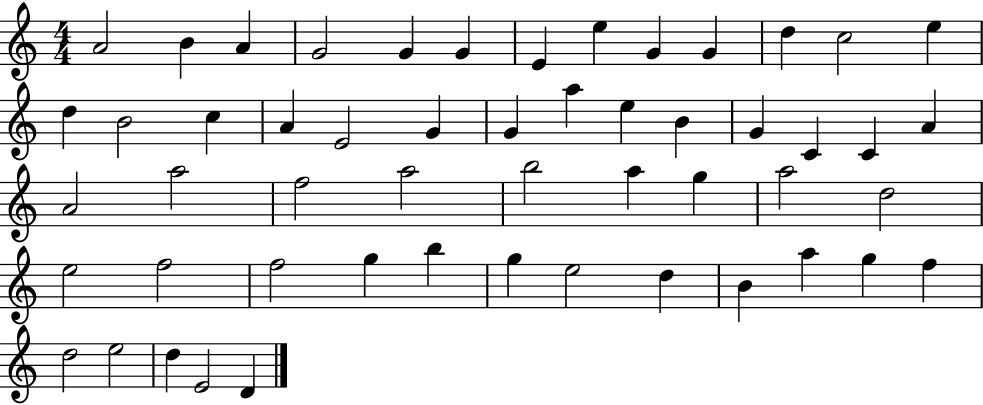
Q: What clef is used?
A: treble